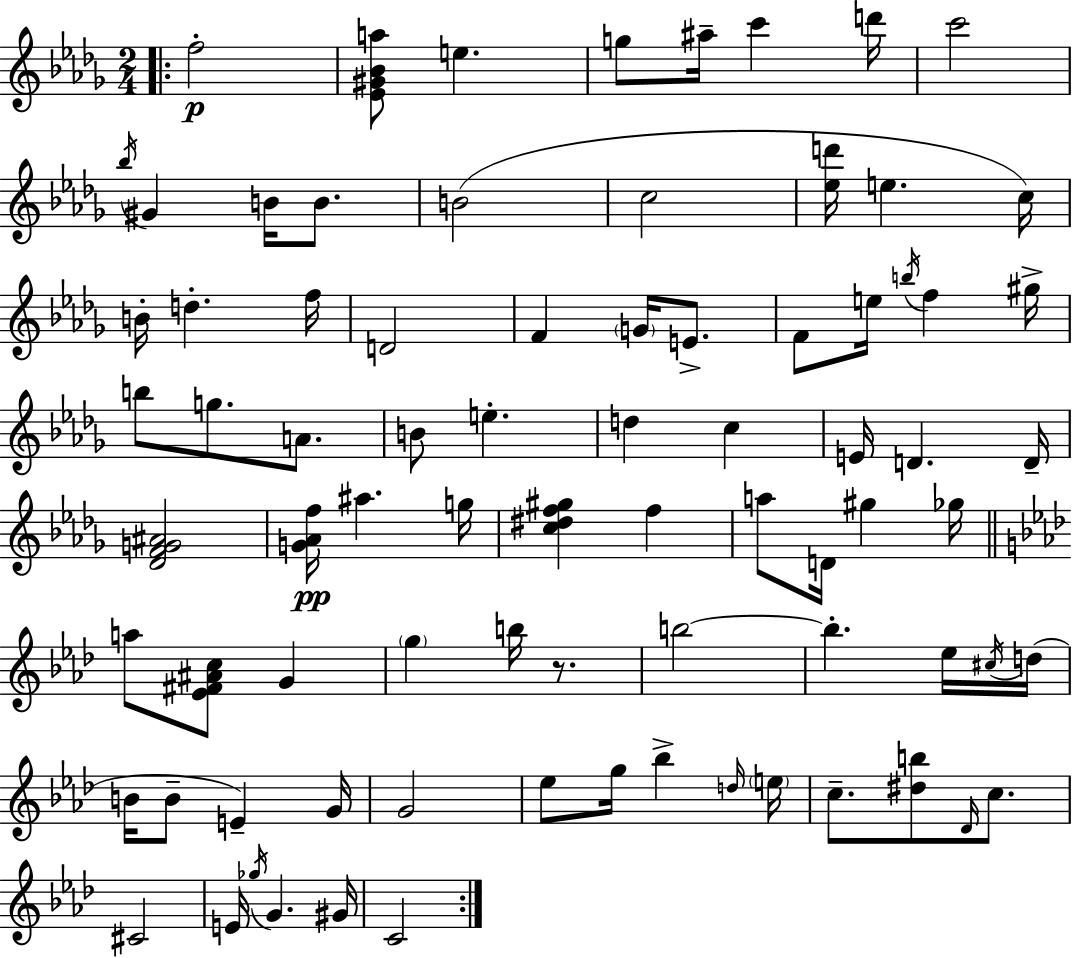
X:1
T:
M:2/4
L:1/8
K:Bbm
|: !p!.f4 | [E^GB=a] =e3 | =g !tenuto!^a/2 c'2 =d'/2 | c'4 |
{/b/2} ^G2 =B/2 =B3/2 | (=B4 | c4 | [e=d']/2 =e3 c/2) |
.=B/2 .=d3 f/2 | =D4 | F2 =G/2 !accent!=E3/2 | F =e/2 {/=b/2} f2 !accent!^g/2 |
=b =g3/2 =A3/2 | =B .=e3 | =d2 c2 | =E/2 =D3 !tenuto!=D/2 |
[DF=G^A]4 | !pp![=GAf]/2 ^a3 =g/2 | [c^df^g]2 f2 | =a =D/2 ^g2 _g/2 ||
K:Ab
=a [E^F^Ac] G2 | g2 =b/2 z3/2 | =b4- | .=b3 e/2 {/^c/2} (=d/2 |
=B/2 !tenuto!=B !tenuto!=E2) G/2 | G4 | e g/2 !accent!b2 {=d/2} =e/2 | !tenuto!c3/2 [^d=b] {_D/2} c3/2 |
^C4 | =E/2 {/_g/2} =G3 ^G/2 | C4 :|